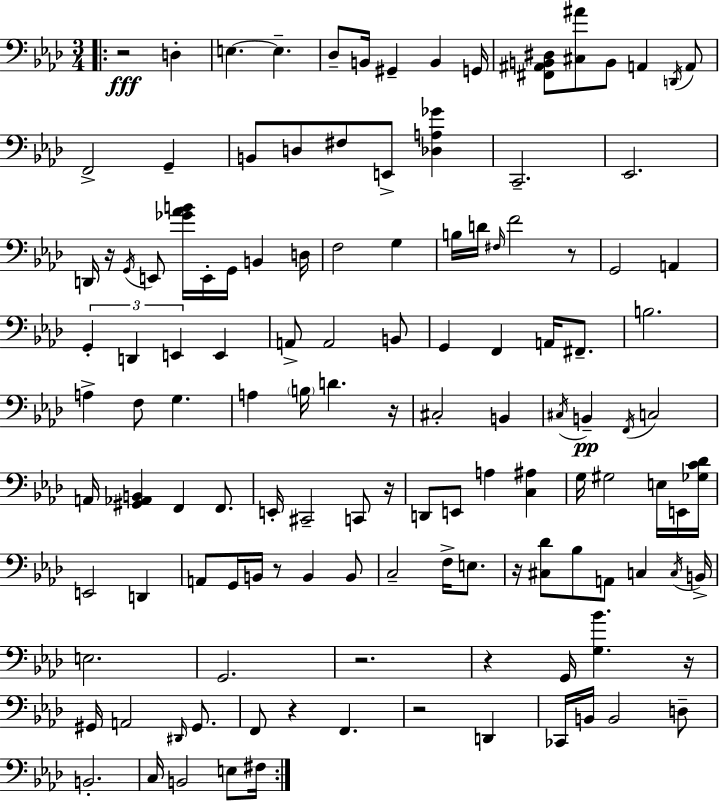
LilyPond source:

{
  \clef bass
  \numericTimeSignature
  \time 3/4
  \key f \minor
  \repeat volta 2 { \bar ".|:" r2\fff d4-. | e4.~ e4.-- | des8-- b,16 gis,4-- b,4 g,16 | <fis, ais, b, dis>8 <cis ais'>8 b,8 a,4 \acciaccatura { d,16 } a,8 | \break f,2-> g,4-- | b,8 d8 fis8 e,8-> <des a ges'>4 | c,2.-- | ees,2. | \break d,16 r16 \acciaccatura { g,16 } e,8 <ges' aes' b'>16 e,16-. g,16 b,4 d16 | f2 g4 | b16 d'16 \grace { fis16 } f'2 r8 | g,2 a,4 | \break \tuplet 3/2 { g,4-. d,4 e,4 } e,4 | a,8-> a,2 b,8 | g,4 f,4 a,16 fis,8.-- | b2. | \break a4-> f8 g4. | a4 \parenthesize b16 d'4. r16 | cis2-. b,4 | \acciaccatura { cis16 }\pp b,4-- \acciaccatura { f,16 } c2 | \break a,16 <gis, aes, b,>4 f,4 f,8. | e,16-. cis,2-- c,8 r16 | d,8 e,8 a4 <c ais>4 | g16 gis2 e16 e,16 <ges c' des'>16 | \break e,2 d,4 | a,8 g,16 b,16 r8 b,4 b,8 | c2-- f16-> e8. | r16 <cis des'>8 bes8 a,8 c4 \acciaccatura { c16 } b,16-> | \break e2. | g,2. | r2. | r4 g,16 <g bes'>4. r16 | \break gis,16 a,2 \grace { dis,16 } gis,8. | f,8 r4 f,4. | r2 d,4 | ces,16 b,16 b,2 d8-- | \break b,2.-. | c16 b,2 e8 fis16 | }
}